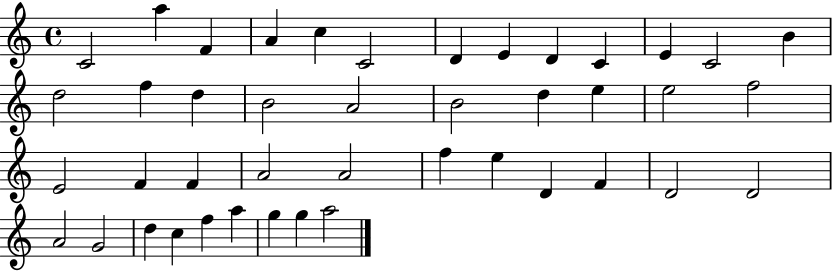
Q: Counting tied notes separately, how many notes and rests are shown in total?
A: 43